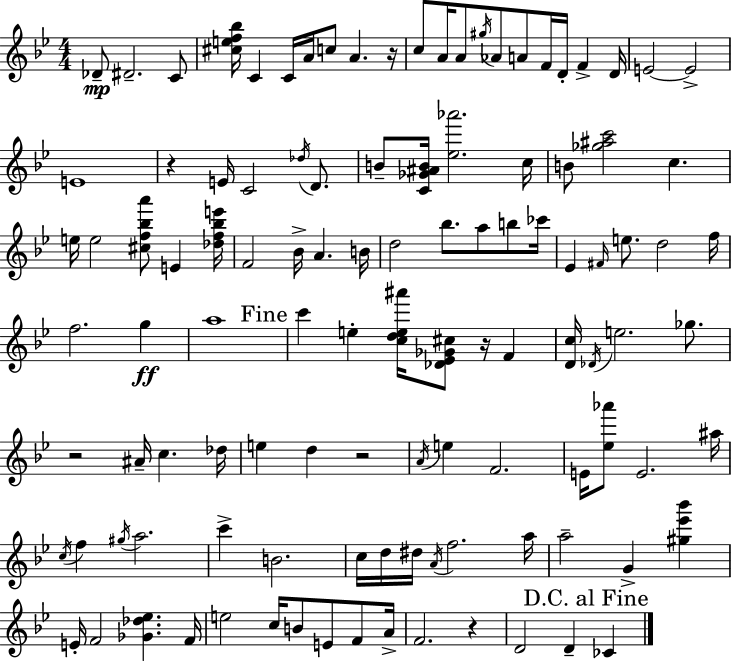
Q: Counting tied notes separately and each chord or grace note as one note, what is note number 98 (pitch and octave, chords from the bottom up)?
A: B4